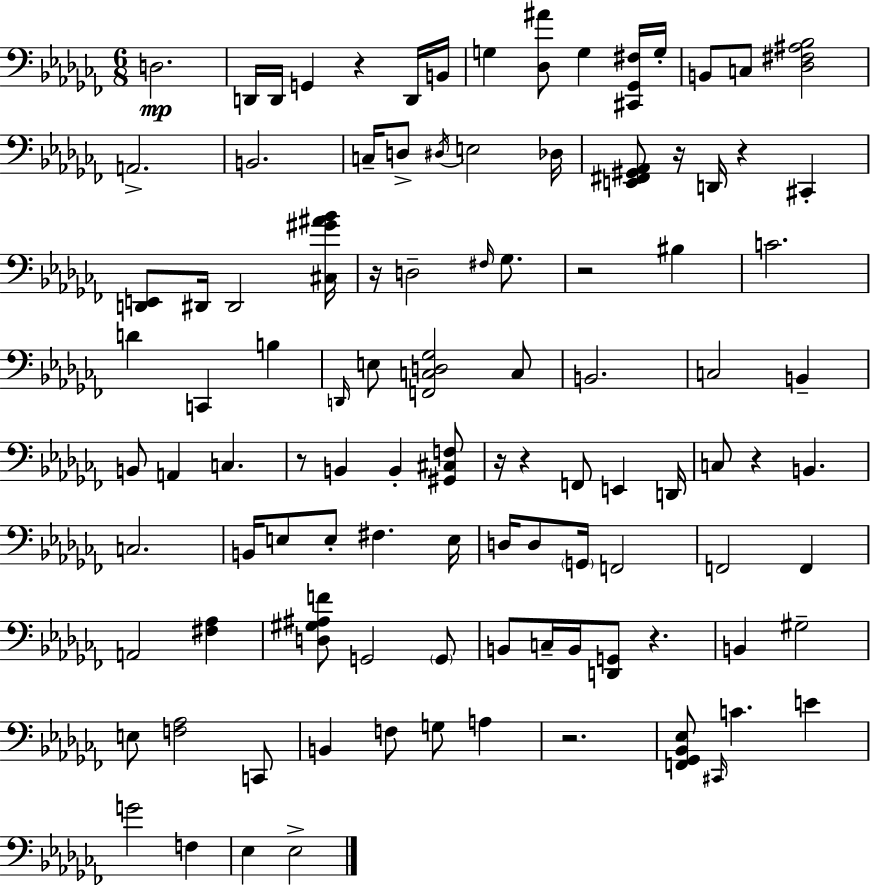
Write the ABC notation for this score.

X:1
T:
M:6/8
L:1/8
K:Abm clef=bass
!mp!=D,6 | =D,,/2 =D,,/2 =G,,2 z2 =D,,/2 =B,,/2 | =G,2 [D,^A] =G,2 [^C,,_G,,^F,]/2 .=G,/2 | =B,, =C, [D,^F,^A,_B,]4 |
!accent!=A,,6 | =B,,6 | !tenuto!=C,/2 !accent!=D, {/^D,/2} =E,4 _D,/2 | [=E,,^F,,^G,,A,,] z/2 =D,,/2 z2 .^C,,2 |
[=D,,=E,,] ^D,,/2 ^D,,4 [^C,^G^AB]/2 | z/2 !tenuto!=D,4 {^F,/2} G,3/2 | z4 ^B,2 | =C6 |
=D2 =C,,2 =B,2 | {=D,,/2} =E, [=F,,=C,=D,G,]4 =C, | =B,,6 | =C,4 !tenuto!=B,,2 |
=B,, =A,,2 =C,3 | z =B,,2 .=B,,2 [^G,,^C,=F,] | z/2 z2 =F,, =E,,2 =D,,/2 | =C, z2 =B,,3 |
=C,6 | =B,,/2 =E, .=E, ^F,3 =E,/2 | =D,/2 =D, =G,,/2 =F,,4 | =F,,4 =F,,2 |
=A,,4 [^F,_A,]2 | [=D,^G,^A,=F] =G,,4 =G,, | =B,, !tenuto!=C,/2 =B,,/2 [=D,,=G,,] z3 | =B,,2 !tenuto!^G,4 |
=E, [=F,A,]4 =C,, | =B,,2 =F, =G, =A,2 | z6 | [=F,,G,,B,,E,] {^C,,/2} =C3 =E2 |
=G4 =F,2 | E,2 !accent!E,4 |]